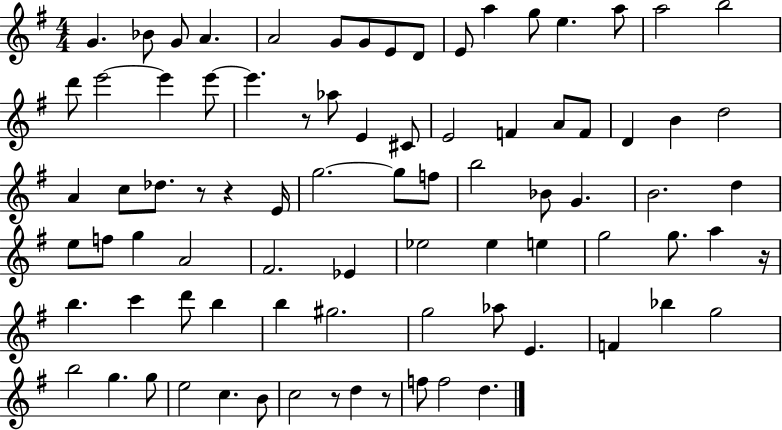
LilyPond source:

{
  \clef treble
  \numericTimeSignature
  \time 4/4
  \key g \major
  g'4. bes'8 g'8 a'4. | a'2 g'8 g'8 e'8 d'8 | e'8 a''4 g''8 e''4. a''8 | a''2 b''2 | \break d'''8 e'''2~ e'''4 e'''8~ | e'''4. r8 aes''8 e'4 cis'8 | e'2 f'4 a'8 f'8 | d'4 b'4 d''2 | \break a'4 c''8 des''8. r8 r4 e'16 | g''2.~ g''8 f''8 | b''2 bes'8 g'4. | b'2. d''4 | \break e''8 f''8 g''4 a'2 | fis'2. ees'4 | ees''2 ees''4 e''4 | g''2 g''8. a''4 r16 | \break b''4. c'''4 d'''8 b''4 | b''4 gis''2. | g''2 aes''8 e'4. | f'4 bes''4 g''2 | \break b''2 g''4. g''8 | e''2 c''4. b'8 | c''2 r8 d''4 r8 | f''8 f''2 d''4. | \break \bar "|."
}